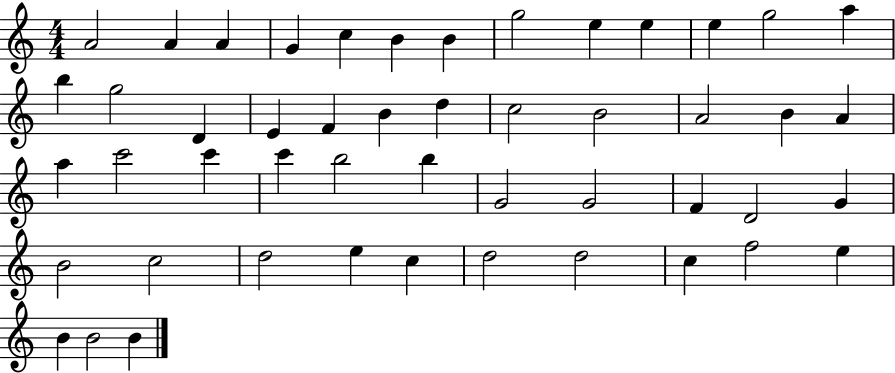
A4/h A4/q A4/q G4/q C5/q B4/q B4/q G5/h E5/q E5/q E5/q G5/h A5/q B5/q G5/h D4/q E4/q F4/q B4/q D5/q C5/h B4/h A4/h B4/q A4/q A5/q C6/h C6/q C6/q B5/h B5/q G4/h G4/h F4/q D4/h G4/q B4/h C5/h D5/h E5/q C5/q D5/h D5/h C5/q F5/h E5/q B4/q B4/h B4/q